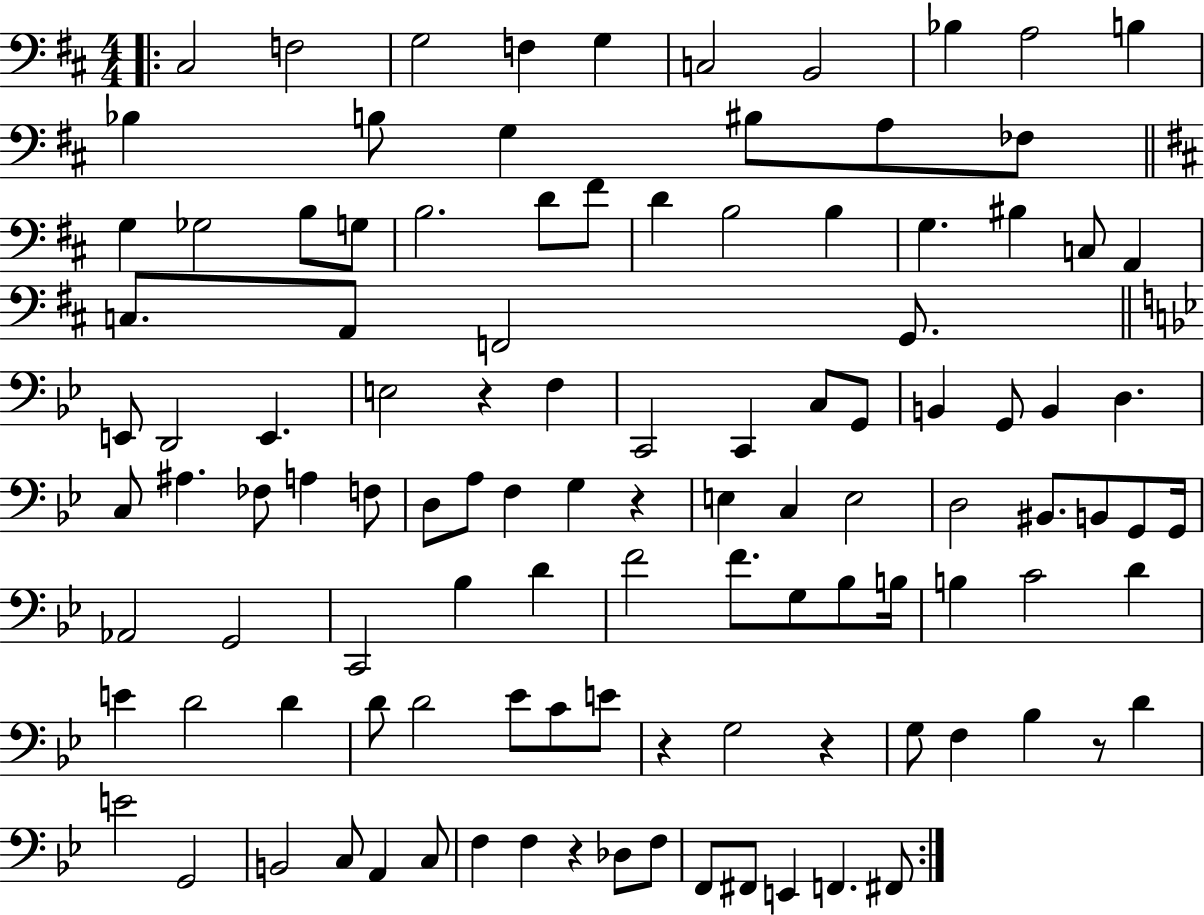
X:1
T:
M:4/4
L:1/8
K:D clef=bass
|: C,4 =F,4 | G,4 =F,2 G,2 | =C,4 B,,4 | _B,2 A,4 =B,2 |
_B,2 =B, G,2 ^B, A, _F, ||
K:D clef=bass
G,2 _G,4 B, =G, | B,6 D F | D2 B,4 B,2 | G,3 ^B,2 =C, A,,2 |
=C,3/2 A,, =F,,4 G,,3/2 ||
K:Bb clef=bass
=E,, D,,4 =E,,3 | =E,4 z2 F,2 | C,,4 C,,2 C, G,, | =B,,2 G,, =B,,2 D,3 |
C, ^A,3 _F, =A,2 =F, | D, A, F,2 G,2 z2 | =E,2 C,2 =E,4 | D,4 ^B,,3/2 =B,, G,, G,,/2 |
_A,,4 G,,4 | C,,4 B,2 D2 | F4 F3/2 G, B, =B,/2 | =B,2 C4 D2 |
=E2 D4 D2 | D D4 E C =E | z2 G,4 z2 | G, F,2 B,2 z D2 |
=E4 G,,4 | =B,,4 C, A,,2 C, | F,2 F,2 z2 _D, F, | F,, ^F,, =E,,2 =F,,3 ^F,, :|